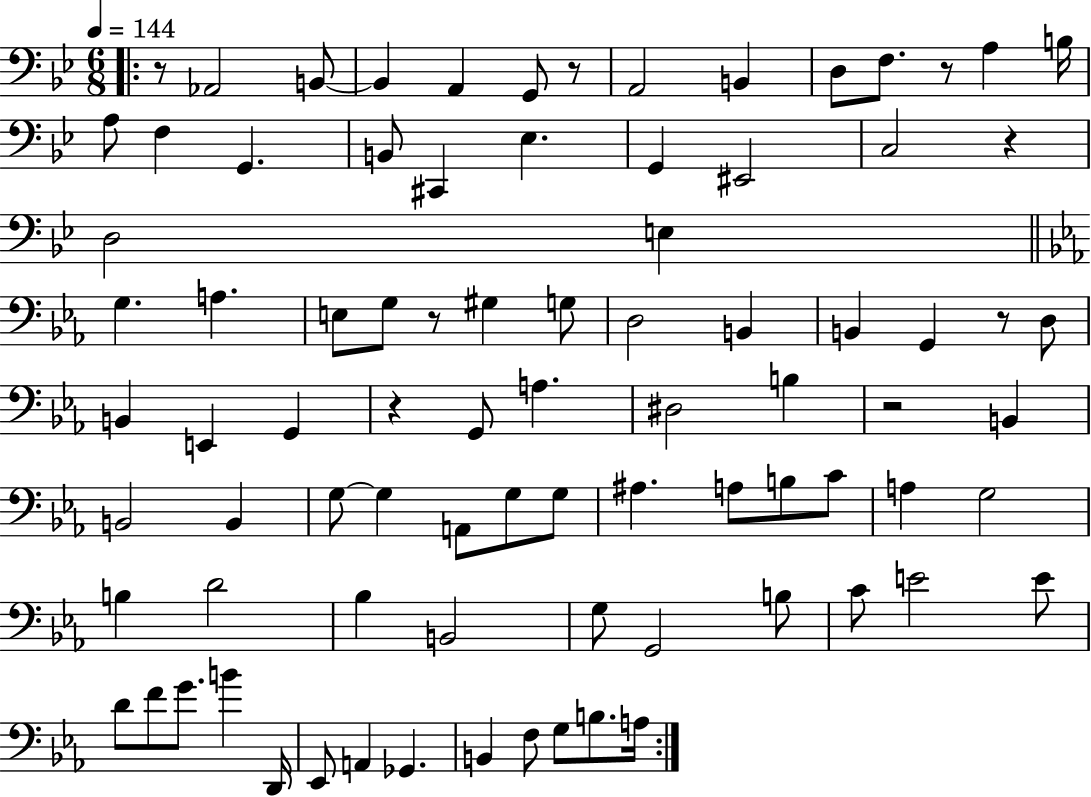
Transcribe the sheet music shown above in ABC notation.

X:1
T:
M:6/8
L:1/8
Q:1/4=144
K:Bb clef=bass
|: z _A,,4 =B,,- | =B,,2 A,,2 G,, z | A,,4 =B,,2 | D, F,3/2 z A,2 =B,/2 |
A, F,2 G,,3 | =B,, ^C,,2 E,3 | G,,2 ^E,,4 | C,4 z2 |
D,4 =E,2 ||
K:Cm clef=bass
G,3 =A,3 | =E, G, z ^G,2 =G, | D,4 =B,,2 | =B,,2 G,,2 z D, |
=B,,2 =E,,2 G,,2 | z2 G,, =A,3 | ^D,4 =B,2 | z4 =B,,2 |
=B,,4 =B,,2 | G,- G,2 =A,, G, G, | ^A,3 =A, =B, C | =A,2 G,4 |
=B,2 D4 | B,2 =B,,4 | G, G,,4 =B, | C =E4 =E |
D F G3/2 =B2 D,,/2 | E,, =A,,2 _G,,3 | =B,,2 F, G, =B,3/2 =A,/2 :|